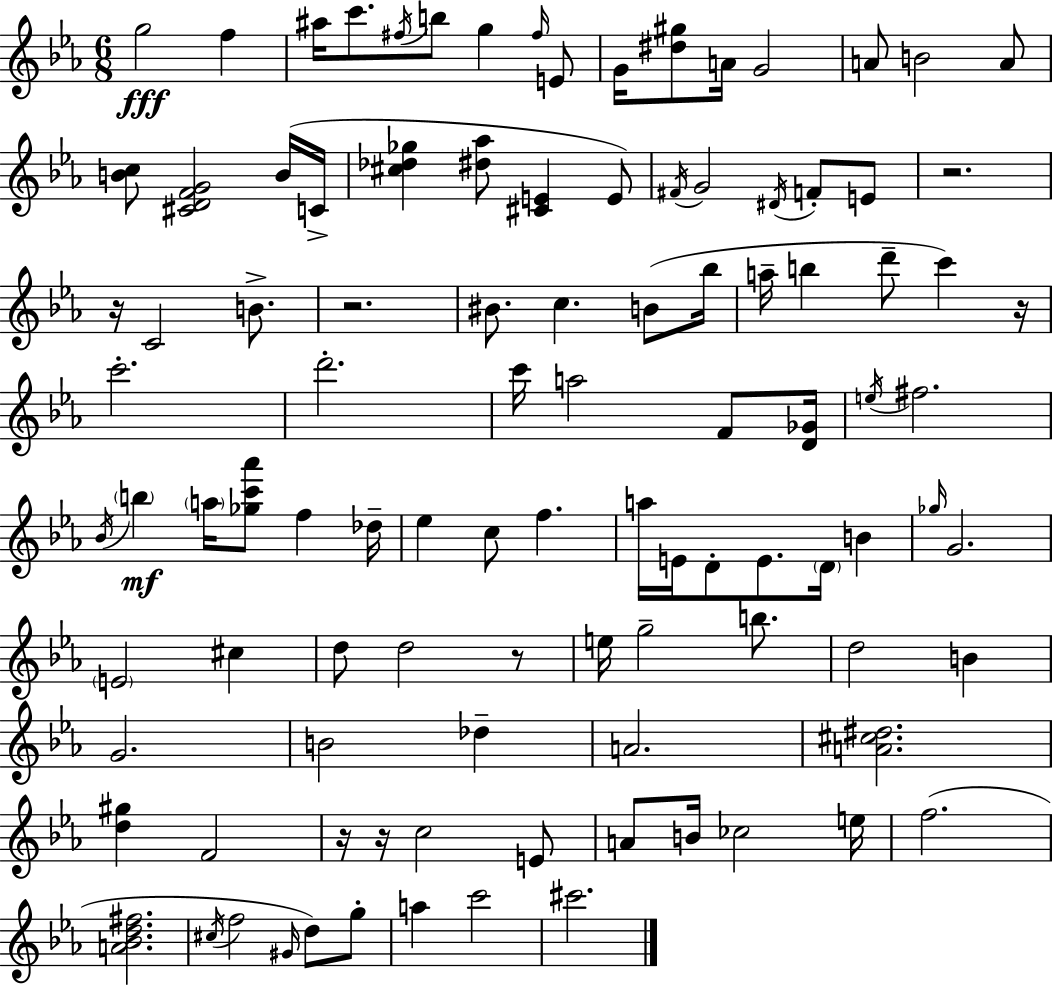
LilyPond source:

{
  \clef treble
  \numericTimeSignature
  \time 6/8
  \key ees \major
  g''2\fff f''4 | ais''16 c'''8. \acciaccatura { fis''16 } b''8 g''4 \grace { fis''16 } e'8 | g'16 <dis'' gis''>8 a'16 g'2 | a'8 b'2 a'8 | \break <b' c''>8 <cis' d' f' g'>2 b'16( c'16-> | <cis'' des'' ges''>4 <dis'' aes''>8 <cis' e'>4 e'8) | \acciaccatura { fis'16 } g'2 \acciaccatura { dis'16 } f'8-. e'8 | r2. | \break r16 c'2 b'8.-> | r2. | bis'8. c''4. b'8( bes''16 | a''16-- b''4 d'''8-- c'''4) r16 | \break c'''2.-. | d'''2.-. | c'''16 a''2 f'8 <d' ges'>16 | \acciaccatura { e''16 } fis''2. | \break \acciaccatura { bes'16 }\mf \parenthesize b''4 \parenthesize a''16 <ges'' c''' aes'''>8 f''4 des''16-- | ees''4 c''8 f''4. | a''16 e'16 d'8-. e'8. \parenthesize d'16 b'4 | \grace { ges''16 } g'2. | \break \parenthesize e'2 cis''4 | d''8 d''2 r8 | e''16 g''2-- b''8. | d''2 b'4 | \break g'2. | b'2 des''4-- | a'2. | <a' cis'' dis''>2. | \break <d'' gis''>4 f'2 | r16 r16 c''2 e'8 | a'8 b'16 ces''2 e''16 | f''2.( | \break <a' bes' d'' fis''>2. | \acciaccatura { cis''16 } f''2 \grace { gis'16 }) d''8 g''8-. | a''4 c'''2 | cis'''2. | \break \bar "|."
}